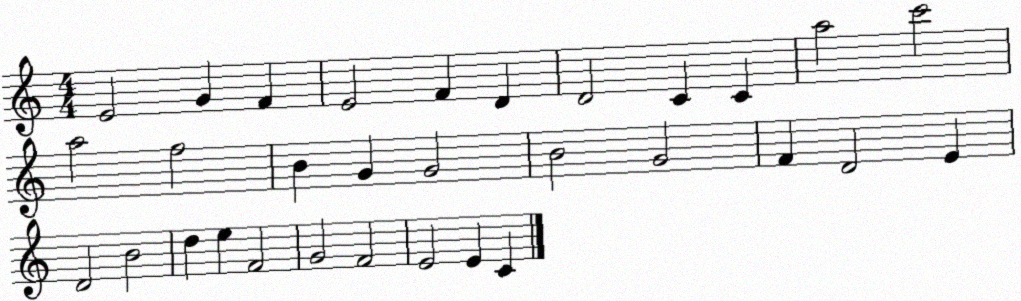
X:1
T:
M:4/4
L:1/8
K:C
E4 G2 F2 | E4 F2 D2 | D4 C2 C2 | a4 c'4 |
a4 f4 | B2 G2 G4 | B4 G4 | F2 D4 E2 |
D4 B4 | d2 e2 F4 | G4 F4 | E4 E2 C2 |]